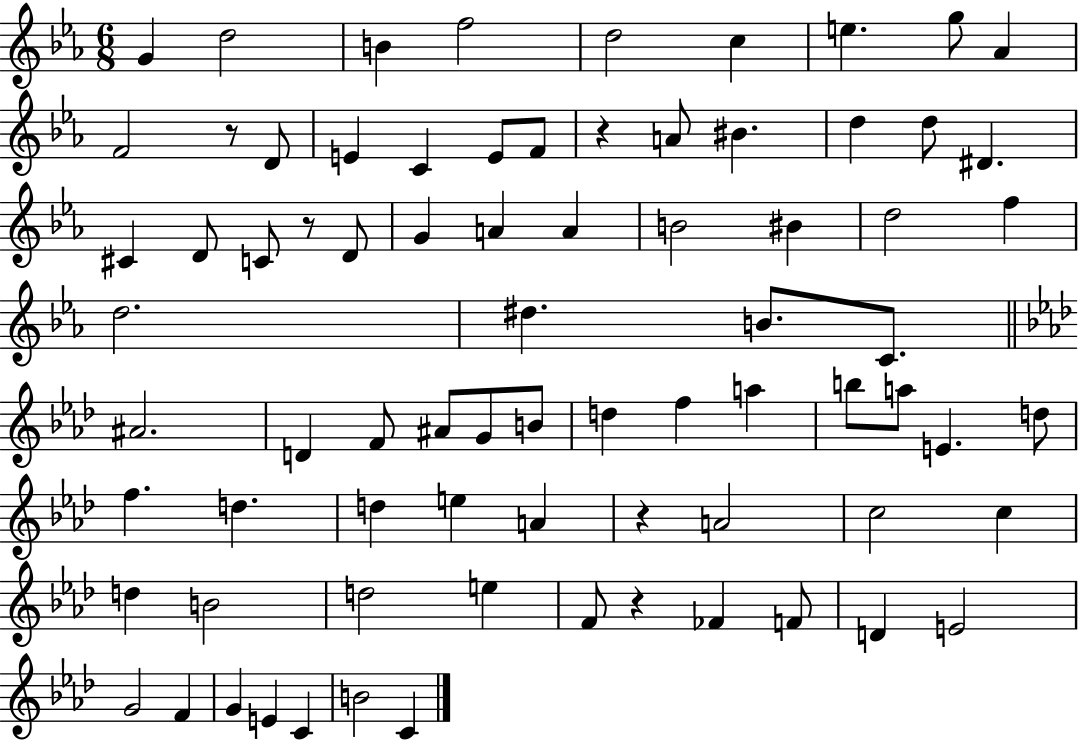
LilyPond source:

{
  \clef treble
  \numericTimeSignature
  \time 6/8
  \key ees \major
  g'4 d''2 | b'4 f''2 | d''2 c''4 | e''4. g''8 aes'4 | \break f'2 r8 d'8 | e'4 c'4 e'8 f'8 | r4 a'8 bis'4. | d''4 d''8 dis'4. | \break cis'4 d'8 c'8 r8 d'8 | g'4 a'4 a'4 | b'2 bis'4 | d''2 f''4 | \break d''2. | dis''4. b'8. c'8. | \bar "||" \break \key f \minor ais'2. | d'4 f'8 ais'8 g'8 b'8 | d''4 f''4 a''4 | b''8 a''8 e'4. d''8 | \break f''4. d''4. | d''4 e''4 a'4 | r4 a'2 | c''2 c''4 | \break d''4 b'2 | d''2 e''4 | f'8 r4 fes'4 f'8 | d'4 e'2 | \break g'2 f'4 | g'4 e'4 c'4 | b'2 c'4 | \bar "|."
}